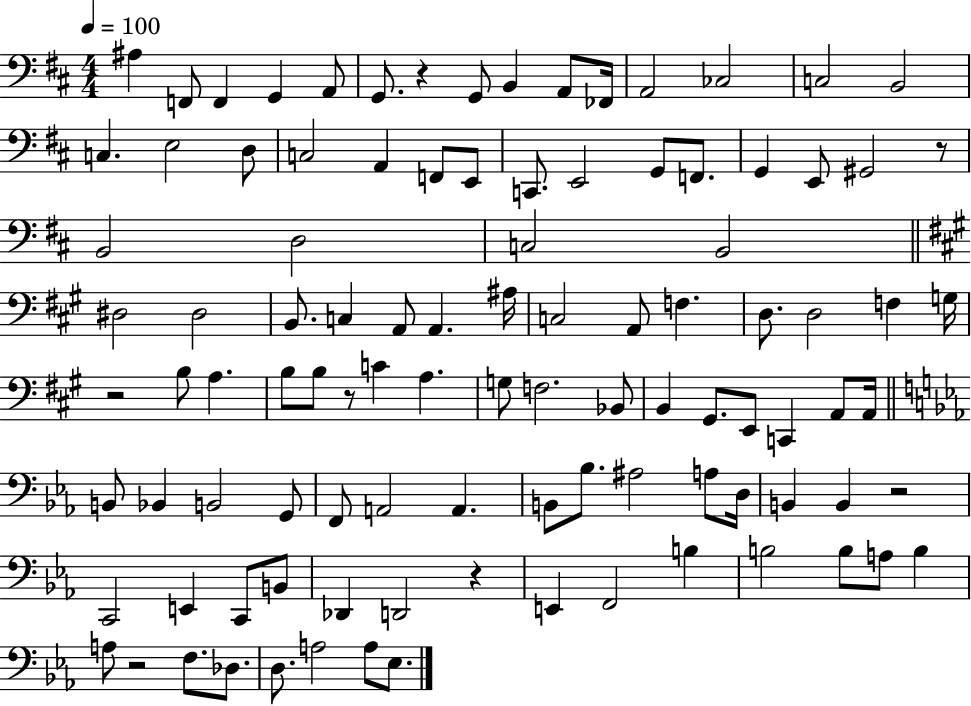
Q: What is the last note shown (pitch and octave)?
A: Eb3